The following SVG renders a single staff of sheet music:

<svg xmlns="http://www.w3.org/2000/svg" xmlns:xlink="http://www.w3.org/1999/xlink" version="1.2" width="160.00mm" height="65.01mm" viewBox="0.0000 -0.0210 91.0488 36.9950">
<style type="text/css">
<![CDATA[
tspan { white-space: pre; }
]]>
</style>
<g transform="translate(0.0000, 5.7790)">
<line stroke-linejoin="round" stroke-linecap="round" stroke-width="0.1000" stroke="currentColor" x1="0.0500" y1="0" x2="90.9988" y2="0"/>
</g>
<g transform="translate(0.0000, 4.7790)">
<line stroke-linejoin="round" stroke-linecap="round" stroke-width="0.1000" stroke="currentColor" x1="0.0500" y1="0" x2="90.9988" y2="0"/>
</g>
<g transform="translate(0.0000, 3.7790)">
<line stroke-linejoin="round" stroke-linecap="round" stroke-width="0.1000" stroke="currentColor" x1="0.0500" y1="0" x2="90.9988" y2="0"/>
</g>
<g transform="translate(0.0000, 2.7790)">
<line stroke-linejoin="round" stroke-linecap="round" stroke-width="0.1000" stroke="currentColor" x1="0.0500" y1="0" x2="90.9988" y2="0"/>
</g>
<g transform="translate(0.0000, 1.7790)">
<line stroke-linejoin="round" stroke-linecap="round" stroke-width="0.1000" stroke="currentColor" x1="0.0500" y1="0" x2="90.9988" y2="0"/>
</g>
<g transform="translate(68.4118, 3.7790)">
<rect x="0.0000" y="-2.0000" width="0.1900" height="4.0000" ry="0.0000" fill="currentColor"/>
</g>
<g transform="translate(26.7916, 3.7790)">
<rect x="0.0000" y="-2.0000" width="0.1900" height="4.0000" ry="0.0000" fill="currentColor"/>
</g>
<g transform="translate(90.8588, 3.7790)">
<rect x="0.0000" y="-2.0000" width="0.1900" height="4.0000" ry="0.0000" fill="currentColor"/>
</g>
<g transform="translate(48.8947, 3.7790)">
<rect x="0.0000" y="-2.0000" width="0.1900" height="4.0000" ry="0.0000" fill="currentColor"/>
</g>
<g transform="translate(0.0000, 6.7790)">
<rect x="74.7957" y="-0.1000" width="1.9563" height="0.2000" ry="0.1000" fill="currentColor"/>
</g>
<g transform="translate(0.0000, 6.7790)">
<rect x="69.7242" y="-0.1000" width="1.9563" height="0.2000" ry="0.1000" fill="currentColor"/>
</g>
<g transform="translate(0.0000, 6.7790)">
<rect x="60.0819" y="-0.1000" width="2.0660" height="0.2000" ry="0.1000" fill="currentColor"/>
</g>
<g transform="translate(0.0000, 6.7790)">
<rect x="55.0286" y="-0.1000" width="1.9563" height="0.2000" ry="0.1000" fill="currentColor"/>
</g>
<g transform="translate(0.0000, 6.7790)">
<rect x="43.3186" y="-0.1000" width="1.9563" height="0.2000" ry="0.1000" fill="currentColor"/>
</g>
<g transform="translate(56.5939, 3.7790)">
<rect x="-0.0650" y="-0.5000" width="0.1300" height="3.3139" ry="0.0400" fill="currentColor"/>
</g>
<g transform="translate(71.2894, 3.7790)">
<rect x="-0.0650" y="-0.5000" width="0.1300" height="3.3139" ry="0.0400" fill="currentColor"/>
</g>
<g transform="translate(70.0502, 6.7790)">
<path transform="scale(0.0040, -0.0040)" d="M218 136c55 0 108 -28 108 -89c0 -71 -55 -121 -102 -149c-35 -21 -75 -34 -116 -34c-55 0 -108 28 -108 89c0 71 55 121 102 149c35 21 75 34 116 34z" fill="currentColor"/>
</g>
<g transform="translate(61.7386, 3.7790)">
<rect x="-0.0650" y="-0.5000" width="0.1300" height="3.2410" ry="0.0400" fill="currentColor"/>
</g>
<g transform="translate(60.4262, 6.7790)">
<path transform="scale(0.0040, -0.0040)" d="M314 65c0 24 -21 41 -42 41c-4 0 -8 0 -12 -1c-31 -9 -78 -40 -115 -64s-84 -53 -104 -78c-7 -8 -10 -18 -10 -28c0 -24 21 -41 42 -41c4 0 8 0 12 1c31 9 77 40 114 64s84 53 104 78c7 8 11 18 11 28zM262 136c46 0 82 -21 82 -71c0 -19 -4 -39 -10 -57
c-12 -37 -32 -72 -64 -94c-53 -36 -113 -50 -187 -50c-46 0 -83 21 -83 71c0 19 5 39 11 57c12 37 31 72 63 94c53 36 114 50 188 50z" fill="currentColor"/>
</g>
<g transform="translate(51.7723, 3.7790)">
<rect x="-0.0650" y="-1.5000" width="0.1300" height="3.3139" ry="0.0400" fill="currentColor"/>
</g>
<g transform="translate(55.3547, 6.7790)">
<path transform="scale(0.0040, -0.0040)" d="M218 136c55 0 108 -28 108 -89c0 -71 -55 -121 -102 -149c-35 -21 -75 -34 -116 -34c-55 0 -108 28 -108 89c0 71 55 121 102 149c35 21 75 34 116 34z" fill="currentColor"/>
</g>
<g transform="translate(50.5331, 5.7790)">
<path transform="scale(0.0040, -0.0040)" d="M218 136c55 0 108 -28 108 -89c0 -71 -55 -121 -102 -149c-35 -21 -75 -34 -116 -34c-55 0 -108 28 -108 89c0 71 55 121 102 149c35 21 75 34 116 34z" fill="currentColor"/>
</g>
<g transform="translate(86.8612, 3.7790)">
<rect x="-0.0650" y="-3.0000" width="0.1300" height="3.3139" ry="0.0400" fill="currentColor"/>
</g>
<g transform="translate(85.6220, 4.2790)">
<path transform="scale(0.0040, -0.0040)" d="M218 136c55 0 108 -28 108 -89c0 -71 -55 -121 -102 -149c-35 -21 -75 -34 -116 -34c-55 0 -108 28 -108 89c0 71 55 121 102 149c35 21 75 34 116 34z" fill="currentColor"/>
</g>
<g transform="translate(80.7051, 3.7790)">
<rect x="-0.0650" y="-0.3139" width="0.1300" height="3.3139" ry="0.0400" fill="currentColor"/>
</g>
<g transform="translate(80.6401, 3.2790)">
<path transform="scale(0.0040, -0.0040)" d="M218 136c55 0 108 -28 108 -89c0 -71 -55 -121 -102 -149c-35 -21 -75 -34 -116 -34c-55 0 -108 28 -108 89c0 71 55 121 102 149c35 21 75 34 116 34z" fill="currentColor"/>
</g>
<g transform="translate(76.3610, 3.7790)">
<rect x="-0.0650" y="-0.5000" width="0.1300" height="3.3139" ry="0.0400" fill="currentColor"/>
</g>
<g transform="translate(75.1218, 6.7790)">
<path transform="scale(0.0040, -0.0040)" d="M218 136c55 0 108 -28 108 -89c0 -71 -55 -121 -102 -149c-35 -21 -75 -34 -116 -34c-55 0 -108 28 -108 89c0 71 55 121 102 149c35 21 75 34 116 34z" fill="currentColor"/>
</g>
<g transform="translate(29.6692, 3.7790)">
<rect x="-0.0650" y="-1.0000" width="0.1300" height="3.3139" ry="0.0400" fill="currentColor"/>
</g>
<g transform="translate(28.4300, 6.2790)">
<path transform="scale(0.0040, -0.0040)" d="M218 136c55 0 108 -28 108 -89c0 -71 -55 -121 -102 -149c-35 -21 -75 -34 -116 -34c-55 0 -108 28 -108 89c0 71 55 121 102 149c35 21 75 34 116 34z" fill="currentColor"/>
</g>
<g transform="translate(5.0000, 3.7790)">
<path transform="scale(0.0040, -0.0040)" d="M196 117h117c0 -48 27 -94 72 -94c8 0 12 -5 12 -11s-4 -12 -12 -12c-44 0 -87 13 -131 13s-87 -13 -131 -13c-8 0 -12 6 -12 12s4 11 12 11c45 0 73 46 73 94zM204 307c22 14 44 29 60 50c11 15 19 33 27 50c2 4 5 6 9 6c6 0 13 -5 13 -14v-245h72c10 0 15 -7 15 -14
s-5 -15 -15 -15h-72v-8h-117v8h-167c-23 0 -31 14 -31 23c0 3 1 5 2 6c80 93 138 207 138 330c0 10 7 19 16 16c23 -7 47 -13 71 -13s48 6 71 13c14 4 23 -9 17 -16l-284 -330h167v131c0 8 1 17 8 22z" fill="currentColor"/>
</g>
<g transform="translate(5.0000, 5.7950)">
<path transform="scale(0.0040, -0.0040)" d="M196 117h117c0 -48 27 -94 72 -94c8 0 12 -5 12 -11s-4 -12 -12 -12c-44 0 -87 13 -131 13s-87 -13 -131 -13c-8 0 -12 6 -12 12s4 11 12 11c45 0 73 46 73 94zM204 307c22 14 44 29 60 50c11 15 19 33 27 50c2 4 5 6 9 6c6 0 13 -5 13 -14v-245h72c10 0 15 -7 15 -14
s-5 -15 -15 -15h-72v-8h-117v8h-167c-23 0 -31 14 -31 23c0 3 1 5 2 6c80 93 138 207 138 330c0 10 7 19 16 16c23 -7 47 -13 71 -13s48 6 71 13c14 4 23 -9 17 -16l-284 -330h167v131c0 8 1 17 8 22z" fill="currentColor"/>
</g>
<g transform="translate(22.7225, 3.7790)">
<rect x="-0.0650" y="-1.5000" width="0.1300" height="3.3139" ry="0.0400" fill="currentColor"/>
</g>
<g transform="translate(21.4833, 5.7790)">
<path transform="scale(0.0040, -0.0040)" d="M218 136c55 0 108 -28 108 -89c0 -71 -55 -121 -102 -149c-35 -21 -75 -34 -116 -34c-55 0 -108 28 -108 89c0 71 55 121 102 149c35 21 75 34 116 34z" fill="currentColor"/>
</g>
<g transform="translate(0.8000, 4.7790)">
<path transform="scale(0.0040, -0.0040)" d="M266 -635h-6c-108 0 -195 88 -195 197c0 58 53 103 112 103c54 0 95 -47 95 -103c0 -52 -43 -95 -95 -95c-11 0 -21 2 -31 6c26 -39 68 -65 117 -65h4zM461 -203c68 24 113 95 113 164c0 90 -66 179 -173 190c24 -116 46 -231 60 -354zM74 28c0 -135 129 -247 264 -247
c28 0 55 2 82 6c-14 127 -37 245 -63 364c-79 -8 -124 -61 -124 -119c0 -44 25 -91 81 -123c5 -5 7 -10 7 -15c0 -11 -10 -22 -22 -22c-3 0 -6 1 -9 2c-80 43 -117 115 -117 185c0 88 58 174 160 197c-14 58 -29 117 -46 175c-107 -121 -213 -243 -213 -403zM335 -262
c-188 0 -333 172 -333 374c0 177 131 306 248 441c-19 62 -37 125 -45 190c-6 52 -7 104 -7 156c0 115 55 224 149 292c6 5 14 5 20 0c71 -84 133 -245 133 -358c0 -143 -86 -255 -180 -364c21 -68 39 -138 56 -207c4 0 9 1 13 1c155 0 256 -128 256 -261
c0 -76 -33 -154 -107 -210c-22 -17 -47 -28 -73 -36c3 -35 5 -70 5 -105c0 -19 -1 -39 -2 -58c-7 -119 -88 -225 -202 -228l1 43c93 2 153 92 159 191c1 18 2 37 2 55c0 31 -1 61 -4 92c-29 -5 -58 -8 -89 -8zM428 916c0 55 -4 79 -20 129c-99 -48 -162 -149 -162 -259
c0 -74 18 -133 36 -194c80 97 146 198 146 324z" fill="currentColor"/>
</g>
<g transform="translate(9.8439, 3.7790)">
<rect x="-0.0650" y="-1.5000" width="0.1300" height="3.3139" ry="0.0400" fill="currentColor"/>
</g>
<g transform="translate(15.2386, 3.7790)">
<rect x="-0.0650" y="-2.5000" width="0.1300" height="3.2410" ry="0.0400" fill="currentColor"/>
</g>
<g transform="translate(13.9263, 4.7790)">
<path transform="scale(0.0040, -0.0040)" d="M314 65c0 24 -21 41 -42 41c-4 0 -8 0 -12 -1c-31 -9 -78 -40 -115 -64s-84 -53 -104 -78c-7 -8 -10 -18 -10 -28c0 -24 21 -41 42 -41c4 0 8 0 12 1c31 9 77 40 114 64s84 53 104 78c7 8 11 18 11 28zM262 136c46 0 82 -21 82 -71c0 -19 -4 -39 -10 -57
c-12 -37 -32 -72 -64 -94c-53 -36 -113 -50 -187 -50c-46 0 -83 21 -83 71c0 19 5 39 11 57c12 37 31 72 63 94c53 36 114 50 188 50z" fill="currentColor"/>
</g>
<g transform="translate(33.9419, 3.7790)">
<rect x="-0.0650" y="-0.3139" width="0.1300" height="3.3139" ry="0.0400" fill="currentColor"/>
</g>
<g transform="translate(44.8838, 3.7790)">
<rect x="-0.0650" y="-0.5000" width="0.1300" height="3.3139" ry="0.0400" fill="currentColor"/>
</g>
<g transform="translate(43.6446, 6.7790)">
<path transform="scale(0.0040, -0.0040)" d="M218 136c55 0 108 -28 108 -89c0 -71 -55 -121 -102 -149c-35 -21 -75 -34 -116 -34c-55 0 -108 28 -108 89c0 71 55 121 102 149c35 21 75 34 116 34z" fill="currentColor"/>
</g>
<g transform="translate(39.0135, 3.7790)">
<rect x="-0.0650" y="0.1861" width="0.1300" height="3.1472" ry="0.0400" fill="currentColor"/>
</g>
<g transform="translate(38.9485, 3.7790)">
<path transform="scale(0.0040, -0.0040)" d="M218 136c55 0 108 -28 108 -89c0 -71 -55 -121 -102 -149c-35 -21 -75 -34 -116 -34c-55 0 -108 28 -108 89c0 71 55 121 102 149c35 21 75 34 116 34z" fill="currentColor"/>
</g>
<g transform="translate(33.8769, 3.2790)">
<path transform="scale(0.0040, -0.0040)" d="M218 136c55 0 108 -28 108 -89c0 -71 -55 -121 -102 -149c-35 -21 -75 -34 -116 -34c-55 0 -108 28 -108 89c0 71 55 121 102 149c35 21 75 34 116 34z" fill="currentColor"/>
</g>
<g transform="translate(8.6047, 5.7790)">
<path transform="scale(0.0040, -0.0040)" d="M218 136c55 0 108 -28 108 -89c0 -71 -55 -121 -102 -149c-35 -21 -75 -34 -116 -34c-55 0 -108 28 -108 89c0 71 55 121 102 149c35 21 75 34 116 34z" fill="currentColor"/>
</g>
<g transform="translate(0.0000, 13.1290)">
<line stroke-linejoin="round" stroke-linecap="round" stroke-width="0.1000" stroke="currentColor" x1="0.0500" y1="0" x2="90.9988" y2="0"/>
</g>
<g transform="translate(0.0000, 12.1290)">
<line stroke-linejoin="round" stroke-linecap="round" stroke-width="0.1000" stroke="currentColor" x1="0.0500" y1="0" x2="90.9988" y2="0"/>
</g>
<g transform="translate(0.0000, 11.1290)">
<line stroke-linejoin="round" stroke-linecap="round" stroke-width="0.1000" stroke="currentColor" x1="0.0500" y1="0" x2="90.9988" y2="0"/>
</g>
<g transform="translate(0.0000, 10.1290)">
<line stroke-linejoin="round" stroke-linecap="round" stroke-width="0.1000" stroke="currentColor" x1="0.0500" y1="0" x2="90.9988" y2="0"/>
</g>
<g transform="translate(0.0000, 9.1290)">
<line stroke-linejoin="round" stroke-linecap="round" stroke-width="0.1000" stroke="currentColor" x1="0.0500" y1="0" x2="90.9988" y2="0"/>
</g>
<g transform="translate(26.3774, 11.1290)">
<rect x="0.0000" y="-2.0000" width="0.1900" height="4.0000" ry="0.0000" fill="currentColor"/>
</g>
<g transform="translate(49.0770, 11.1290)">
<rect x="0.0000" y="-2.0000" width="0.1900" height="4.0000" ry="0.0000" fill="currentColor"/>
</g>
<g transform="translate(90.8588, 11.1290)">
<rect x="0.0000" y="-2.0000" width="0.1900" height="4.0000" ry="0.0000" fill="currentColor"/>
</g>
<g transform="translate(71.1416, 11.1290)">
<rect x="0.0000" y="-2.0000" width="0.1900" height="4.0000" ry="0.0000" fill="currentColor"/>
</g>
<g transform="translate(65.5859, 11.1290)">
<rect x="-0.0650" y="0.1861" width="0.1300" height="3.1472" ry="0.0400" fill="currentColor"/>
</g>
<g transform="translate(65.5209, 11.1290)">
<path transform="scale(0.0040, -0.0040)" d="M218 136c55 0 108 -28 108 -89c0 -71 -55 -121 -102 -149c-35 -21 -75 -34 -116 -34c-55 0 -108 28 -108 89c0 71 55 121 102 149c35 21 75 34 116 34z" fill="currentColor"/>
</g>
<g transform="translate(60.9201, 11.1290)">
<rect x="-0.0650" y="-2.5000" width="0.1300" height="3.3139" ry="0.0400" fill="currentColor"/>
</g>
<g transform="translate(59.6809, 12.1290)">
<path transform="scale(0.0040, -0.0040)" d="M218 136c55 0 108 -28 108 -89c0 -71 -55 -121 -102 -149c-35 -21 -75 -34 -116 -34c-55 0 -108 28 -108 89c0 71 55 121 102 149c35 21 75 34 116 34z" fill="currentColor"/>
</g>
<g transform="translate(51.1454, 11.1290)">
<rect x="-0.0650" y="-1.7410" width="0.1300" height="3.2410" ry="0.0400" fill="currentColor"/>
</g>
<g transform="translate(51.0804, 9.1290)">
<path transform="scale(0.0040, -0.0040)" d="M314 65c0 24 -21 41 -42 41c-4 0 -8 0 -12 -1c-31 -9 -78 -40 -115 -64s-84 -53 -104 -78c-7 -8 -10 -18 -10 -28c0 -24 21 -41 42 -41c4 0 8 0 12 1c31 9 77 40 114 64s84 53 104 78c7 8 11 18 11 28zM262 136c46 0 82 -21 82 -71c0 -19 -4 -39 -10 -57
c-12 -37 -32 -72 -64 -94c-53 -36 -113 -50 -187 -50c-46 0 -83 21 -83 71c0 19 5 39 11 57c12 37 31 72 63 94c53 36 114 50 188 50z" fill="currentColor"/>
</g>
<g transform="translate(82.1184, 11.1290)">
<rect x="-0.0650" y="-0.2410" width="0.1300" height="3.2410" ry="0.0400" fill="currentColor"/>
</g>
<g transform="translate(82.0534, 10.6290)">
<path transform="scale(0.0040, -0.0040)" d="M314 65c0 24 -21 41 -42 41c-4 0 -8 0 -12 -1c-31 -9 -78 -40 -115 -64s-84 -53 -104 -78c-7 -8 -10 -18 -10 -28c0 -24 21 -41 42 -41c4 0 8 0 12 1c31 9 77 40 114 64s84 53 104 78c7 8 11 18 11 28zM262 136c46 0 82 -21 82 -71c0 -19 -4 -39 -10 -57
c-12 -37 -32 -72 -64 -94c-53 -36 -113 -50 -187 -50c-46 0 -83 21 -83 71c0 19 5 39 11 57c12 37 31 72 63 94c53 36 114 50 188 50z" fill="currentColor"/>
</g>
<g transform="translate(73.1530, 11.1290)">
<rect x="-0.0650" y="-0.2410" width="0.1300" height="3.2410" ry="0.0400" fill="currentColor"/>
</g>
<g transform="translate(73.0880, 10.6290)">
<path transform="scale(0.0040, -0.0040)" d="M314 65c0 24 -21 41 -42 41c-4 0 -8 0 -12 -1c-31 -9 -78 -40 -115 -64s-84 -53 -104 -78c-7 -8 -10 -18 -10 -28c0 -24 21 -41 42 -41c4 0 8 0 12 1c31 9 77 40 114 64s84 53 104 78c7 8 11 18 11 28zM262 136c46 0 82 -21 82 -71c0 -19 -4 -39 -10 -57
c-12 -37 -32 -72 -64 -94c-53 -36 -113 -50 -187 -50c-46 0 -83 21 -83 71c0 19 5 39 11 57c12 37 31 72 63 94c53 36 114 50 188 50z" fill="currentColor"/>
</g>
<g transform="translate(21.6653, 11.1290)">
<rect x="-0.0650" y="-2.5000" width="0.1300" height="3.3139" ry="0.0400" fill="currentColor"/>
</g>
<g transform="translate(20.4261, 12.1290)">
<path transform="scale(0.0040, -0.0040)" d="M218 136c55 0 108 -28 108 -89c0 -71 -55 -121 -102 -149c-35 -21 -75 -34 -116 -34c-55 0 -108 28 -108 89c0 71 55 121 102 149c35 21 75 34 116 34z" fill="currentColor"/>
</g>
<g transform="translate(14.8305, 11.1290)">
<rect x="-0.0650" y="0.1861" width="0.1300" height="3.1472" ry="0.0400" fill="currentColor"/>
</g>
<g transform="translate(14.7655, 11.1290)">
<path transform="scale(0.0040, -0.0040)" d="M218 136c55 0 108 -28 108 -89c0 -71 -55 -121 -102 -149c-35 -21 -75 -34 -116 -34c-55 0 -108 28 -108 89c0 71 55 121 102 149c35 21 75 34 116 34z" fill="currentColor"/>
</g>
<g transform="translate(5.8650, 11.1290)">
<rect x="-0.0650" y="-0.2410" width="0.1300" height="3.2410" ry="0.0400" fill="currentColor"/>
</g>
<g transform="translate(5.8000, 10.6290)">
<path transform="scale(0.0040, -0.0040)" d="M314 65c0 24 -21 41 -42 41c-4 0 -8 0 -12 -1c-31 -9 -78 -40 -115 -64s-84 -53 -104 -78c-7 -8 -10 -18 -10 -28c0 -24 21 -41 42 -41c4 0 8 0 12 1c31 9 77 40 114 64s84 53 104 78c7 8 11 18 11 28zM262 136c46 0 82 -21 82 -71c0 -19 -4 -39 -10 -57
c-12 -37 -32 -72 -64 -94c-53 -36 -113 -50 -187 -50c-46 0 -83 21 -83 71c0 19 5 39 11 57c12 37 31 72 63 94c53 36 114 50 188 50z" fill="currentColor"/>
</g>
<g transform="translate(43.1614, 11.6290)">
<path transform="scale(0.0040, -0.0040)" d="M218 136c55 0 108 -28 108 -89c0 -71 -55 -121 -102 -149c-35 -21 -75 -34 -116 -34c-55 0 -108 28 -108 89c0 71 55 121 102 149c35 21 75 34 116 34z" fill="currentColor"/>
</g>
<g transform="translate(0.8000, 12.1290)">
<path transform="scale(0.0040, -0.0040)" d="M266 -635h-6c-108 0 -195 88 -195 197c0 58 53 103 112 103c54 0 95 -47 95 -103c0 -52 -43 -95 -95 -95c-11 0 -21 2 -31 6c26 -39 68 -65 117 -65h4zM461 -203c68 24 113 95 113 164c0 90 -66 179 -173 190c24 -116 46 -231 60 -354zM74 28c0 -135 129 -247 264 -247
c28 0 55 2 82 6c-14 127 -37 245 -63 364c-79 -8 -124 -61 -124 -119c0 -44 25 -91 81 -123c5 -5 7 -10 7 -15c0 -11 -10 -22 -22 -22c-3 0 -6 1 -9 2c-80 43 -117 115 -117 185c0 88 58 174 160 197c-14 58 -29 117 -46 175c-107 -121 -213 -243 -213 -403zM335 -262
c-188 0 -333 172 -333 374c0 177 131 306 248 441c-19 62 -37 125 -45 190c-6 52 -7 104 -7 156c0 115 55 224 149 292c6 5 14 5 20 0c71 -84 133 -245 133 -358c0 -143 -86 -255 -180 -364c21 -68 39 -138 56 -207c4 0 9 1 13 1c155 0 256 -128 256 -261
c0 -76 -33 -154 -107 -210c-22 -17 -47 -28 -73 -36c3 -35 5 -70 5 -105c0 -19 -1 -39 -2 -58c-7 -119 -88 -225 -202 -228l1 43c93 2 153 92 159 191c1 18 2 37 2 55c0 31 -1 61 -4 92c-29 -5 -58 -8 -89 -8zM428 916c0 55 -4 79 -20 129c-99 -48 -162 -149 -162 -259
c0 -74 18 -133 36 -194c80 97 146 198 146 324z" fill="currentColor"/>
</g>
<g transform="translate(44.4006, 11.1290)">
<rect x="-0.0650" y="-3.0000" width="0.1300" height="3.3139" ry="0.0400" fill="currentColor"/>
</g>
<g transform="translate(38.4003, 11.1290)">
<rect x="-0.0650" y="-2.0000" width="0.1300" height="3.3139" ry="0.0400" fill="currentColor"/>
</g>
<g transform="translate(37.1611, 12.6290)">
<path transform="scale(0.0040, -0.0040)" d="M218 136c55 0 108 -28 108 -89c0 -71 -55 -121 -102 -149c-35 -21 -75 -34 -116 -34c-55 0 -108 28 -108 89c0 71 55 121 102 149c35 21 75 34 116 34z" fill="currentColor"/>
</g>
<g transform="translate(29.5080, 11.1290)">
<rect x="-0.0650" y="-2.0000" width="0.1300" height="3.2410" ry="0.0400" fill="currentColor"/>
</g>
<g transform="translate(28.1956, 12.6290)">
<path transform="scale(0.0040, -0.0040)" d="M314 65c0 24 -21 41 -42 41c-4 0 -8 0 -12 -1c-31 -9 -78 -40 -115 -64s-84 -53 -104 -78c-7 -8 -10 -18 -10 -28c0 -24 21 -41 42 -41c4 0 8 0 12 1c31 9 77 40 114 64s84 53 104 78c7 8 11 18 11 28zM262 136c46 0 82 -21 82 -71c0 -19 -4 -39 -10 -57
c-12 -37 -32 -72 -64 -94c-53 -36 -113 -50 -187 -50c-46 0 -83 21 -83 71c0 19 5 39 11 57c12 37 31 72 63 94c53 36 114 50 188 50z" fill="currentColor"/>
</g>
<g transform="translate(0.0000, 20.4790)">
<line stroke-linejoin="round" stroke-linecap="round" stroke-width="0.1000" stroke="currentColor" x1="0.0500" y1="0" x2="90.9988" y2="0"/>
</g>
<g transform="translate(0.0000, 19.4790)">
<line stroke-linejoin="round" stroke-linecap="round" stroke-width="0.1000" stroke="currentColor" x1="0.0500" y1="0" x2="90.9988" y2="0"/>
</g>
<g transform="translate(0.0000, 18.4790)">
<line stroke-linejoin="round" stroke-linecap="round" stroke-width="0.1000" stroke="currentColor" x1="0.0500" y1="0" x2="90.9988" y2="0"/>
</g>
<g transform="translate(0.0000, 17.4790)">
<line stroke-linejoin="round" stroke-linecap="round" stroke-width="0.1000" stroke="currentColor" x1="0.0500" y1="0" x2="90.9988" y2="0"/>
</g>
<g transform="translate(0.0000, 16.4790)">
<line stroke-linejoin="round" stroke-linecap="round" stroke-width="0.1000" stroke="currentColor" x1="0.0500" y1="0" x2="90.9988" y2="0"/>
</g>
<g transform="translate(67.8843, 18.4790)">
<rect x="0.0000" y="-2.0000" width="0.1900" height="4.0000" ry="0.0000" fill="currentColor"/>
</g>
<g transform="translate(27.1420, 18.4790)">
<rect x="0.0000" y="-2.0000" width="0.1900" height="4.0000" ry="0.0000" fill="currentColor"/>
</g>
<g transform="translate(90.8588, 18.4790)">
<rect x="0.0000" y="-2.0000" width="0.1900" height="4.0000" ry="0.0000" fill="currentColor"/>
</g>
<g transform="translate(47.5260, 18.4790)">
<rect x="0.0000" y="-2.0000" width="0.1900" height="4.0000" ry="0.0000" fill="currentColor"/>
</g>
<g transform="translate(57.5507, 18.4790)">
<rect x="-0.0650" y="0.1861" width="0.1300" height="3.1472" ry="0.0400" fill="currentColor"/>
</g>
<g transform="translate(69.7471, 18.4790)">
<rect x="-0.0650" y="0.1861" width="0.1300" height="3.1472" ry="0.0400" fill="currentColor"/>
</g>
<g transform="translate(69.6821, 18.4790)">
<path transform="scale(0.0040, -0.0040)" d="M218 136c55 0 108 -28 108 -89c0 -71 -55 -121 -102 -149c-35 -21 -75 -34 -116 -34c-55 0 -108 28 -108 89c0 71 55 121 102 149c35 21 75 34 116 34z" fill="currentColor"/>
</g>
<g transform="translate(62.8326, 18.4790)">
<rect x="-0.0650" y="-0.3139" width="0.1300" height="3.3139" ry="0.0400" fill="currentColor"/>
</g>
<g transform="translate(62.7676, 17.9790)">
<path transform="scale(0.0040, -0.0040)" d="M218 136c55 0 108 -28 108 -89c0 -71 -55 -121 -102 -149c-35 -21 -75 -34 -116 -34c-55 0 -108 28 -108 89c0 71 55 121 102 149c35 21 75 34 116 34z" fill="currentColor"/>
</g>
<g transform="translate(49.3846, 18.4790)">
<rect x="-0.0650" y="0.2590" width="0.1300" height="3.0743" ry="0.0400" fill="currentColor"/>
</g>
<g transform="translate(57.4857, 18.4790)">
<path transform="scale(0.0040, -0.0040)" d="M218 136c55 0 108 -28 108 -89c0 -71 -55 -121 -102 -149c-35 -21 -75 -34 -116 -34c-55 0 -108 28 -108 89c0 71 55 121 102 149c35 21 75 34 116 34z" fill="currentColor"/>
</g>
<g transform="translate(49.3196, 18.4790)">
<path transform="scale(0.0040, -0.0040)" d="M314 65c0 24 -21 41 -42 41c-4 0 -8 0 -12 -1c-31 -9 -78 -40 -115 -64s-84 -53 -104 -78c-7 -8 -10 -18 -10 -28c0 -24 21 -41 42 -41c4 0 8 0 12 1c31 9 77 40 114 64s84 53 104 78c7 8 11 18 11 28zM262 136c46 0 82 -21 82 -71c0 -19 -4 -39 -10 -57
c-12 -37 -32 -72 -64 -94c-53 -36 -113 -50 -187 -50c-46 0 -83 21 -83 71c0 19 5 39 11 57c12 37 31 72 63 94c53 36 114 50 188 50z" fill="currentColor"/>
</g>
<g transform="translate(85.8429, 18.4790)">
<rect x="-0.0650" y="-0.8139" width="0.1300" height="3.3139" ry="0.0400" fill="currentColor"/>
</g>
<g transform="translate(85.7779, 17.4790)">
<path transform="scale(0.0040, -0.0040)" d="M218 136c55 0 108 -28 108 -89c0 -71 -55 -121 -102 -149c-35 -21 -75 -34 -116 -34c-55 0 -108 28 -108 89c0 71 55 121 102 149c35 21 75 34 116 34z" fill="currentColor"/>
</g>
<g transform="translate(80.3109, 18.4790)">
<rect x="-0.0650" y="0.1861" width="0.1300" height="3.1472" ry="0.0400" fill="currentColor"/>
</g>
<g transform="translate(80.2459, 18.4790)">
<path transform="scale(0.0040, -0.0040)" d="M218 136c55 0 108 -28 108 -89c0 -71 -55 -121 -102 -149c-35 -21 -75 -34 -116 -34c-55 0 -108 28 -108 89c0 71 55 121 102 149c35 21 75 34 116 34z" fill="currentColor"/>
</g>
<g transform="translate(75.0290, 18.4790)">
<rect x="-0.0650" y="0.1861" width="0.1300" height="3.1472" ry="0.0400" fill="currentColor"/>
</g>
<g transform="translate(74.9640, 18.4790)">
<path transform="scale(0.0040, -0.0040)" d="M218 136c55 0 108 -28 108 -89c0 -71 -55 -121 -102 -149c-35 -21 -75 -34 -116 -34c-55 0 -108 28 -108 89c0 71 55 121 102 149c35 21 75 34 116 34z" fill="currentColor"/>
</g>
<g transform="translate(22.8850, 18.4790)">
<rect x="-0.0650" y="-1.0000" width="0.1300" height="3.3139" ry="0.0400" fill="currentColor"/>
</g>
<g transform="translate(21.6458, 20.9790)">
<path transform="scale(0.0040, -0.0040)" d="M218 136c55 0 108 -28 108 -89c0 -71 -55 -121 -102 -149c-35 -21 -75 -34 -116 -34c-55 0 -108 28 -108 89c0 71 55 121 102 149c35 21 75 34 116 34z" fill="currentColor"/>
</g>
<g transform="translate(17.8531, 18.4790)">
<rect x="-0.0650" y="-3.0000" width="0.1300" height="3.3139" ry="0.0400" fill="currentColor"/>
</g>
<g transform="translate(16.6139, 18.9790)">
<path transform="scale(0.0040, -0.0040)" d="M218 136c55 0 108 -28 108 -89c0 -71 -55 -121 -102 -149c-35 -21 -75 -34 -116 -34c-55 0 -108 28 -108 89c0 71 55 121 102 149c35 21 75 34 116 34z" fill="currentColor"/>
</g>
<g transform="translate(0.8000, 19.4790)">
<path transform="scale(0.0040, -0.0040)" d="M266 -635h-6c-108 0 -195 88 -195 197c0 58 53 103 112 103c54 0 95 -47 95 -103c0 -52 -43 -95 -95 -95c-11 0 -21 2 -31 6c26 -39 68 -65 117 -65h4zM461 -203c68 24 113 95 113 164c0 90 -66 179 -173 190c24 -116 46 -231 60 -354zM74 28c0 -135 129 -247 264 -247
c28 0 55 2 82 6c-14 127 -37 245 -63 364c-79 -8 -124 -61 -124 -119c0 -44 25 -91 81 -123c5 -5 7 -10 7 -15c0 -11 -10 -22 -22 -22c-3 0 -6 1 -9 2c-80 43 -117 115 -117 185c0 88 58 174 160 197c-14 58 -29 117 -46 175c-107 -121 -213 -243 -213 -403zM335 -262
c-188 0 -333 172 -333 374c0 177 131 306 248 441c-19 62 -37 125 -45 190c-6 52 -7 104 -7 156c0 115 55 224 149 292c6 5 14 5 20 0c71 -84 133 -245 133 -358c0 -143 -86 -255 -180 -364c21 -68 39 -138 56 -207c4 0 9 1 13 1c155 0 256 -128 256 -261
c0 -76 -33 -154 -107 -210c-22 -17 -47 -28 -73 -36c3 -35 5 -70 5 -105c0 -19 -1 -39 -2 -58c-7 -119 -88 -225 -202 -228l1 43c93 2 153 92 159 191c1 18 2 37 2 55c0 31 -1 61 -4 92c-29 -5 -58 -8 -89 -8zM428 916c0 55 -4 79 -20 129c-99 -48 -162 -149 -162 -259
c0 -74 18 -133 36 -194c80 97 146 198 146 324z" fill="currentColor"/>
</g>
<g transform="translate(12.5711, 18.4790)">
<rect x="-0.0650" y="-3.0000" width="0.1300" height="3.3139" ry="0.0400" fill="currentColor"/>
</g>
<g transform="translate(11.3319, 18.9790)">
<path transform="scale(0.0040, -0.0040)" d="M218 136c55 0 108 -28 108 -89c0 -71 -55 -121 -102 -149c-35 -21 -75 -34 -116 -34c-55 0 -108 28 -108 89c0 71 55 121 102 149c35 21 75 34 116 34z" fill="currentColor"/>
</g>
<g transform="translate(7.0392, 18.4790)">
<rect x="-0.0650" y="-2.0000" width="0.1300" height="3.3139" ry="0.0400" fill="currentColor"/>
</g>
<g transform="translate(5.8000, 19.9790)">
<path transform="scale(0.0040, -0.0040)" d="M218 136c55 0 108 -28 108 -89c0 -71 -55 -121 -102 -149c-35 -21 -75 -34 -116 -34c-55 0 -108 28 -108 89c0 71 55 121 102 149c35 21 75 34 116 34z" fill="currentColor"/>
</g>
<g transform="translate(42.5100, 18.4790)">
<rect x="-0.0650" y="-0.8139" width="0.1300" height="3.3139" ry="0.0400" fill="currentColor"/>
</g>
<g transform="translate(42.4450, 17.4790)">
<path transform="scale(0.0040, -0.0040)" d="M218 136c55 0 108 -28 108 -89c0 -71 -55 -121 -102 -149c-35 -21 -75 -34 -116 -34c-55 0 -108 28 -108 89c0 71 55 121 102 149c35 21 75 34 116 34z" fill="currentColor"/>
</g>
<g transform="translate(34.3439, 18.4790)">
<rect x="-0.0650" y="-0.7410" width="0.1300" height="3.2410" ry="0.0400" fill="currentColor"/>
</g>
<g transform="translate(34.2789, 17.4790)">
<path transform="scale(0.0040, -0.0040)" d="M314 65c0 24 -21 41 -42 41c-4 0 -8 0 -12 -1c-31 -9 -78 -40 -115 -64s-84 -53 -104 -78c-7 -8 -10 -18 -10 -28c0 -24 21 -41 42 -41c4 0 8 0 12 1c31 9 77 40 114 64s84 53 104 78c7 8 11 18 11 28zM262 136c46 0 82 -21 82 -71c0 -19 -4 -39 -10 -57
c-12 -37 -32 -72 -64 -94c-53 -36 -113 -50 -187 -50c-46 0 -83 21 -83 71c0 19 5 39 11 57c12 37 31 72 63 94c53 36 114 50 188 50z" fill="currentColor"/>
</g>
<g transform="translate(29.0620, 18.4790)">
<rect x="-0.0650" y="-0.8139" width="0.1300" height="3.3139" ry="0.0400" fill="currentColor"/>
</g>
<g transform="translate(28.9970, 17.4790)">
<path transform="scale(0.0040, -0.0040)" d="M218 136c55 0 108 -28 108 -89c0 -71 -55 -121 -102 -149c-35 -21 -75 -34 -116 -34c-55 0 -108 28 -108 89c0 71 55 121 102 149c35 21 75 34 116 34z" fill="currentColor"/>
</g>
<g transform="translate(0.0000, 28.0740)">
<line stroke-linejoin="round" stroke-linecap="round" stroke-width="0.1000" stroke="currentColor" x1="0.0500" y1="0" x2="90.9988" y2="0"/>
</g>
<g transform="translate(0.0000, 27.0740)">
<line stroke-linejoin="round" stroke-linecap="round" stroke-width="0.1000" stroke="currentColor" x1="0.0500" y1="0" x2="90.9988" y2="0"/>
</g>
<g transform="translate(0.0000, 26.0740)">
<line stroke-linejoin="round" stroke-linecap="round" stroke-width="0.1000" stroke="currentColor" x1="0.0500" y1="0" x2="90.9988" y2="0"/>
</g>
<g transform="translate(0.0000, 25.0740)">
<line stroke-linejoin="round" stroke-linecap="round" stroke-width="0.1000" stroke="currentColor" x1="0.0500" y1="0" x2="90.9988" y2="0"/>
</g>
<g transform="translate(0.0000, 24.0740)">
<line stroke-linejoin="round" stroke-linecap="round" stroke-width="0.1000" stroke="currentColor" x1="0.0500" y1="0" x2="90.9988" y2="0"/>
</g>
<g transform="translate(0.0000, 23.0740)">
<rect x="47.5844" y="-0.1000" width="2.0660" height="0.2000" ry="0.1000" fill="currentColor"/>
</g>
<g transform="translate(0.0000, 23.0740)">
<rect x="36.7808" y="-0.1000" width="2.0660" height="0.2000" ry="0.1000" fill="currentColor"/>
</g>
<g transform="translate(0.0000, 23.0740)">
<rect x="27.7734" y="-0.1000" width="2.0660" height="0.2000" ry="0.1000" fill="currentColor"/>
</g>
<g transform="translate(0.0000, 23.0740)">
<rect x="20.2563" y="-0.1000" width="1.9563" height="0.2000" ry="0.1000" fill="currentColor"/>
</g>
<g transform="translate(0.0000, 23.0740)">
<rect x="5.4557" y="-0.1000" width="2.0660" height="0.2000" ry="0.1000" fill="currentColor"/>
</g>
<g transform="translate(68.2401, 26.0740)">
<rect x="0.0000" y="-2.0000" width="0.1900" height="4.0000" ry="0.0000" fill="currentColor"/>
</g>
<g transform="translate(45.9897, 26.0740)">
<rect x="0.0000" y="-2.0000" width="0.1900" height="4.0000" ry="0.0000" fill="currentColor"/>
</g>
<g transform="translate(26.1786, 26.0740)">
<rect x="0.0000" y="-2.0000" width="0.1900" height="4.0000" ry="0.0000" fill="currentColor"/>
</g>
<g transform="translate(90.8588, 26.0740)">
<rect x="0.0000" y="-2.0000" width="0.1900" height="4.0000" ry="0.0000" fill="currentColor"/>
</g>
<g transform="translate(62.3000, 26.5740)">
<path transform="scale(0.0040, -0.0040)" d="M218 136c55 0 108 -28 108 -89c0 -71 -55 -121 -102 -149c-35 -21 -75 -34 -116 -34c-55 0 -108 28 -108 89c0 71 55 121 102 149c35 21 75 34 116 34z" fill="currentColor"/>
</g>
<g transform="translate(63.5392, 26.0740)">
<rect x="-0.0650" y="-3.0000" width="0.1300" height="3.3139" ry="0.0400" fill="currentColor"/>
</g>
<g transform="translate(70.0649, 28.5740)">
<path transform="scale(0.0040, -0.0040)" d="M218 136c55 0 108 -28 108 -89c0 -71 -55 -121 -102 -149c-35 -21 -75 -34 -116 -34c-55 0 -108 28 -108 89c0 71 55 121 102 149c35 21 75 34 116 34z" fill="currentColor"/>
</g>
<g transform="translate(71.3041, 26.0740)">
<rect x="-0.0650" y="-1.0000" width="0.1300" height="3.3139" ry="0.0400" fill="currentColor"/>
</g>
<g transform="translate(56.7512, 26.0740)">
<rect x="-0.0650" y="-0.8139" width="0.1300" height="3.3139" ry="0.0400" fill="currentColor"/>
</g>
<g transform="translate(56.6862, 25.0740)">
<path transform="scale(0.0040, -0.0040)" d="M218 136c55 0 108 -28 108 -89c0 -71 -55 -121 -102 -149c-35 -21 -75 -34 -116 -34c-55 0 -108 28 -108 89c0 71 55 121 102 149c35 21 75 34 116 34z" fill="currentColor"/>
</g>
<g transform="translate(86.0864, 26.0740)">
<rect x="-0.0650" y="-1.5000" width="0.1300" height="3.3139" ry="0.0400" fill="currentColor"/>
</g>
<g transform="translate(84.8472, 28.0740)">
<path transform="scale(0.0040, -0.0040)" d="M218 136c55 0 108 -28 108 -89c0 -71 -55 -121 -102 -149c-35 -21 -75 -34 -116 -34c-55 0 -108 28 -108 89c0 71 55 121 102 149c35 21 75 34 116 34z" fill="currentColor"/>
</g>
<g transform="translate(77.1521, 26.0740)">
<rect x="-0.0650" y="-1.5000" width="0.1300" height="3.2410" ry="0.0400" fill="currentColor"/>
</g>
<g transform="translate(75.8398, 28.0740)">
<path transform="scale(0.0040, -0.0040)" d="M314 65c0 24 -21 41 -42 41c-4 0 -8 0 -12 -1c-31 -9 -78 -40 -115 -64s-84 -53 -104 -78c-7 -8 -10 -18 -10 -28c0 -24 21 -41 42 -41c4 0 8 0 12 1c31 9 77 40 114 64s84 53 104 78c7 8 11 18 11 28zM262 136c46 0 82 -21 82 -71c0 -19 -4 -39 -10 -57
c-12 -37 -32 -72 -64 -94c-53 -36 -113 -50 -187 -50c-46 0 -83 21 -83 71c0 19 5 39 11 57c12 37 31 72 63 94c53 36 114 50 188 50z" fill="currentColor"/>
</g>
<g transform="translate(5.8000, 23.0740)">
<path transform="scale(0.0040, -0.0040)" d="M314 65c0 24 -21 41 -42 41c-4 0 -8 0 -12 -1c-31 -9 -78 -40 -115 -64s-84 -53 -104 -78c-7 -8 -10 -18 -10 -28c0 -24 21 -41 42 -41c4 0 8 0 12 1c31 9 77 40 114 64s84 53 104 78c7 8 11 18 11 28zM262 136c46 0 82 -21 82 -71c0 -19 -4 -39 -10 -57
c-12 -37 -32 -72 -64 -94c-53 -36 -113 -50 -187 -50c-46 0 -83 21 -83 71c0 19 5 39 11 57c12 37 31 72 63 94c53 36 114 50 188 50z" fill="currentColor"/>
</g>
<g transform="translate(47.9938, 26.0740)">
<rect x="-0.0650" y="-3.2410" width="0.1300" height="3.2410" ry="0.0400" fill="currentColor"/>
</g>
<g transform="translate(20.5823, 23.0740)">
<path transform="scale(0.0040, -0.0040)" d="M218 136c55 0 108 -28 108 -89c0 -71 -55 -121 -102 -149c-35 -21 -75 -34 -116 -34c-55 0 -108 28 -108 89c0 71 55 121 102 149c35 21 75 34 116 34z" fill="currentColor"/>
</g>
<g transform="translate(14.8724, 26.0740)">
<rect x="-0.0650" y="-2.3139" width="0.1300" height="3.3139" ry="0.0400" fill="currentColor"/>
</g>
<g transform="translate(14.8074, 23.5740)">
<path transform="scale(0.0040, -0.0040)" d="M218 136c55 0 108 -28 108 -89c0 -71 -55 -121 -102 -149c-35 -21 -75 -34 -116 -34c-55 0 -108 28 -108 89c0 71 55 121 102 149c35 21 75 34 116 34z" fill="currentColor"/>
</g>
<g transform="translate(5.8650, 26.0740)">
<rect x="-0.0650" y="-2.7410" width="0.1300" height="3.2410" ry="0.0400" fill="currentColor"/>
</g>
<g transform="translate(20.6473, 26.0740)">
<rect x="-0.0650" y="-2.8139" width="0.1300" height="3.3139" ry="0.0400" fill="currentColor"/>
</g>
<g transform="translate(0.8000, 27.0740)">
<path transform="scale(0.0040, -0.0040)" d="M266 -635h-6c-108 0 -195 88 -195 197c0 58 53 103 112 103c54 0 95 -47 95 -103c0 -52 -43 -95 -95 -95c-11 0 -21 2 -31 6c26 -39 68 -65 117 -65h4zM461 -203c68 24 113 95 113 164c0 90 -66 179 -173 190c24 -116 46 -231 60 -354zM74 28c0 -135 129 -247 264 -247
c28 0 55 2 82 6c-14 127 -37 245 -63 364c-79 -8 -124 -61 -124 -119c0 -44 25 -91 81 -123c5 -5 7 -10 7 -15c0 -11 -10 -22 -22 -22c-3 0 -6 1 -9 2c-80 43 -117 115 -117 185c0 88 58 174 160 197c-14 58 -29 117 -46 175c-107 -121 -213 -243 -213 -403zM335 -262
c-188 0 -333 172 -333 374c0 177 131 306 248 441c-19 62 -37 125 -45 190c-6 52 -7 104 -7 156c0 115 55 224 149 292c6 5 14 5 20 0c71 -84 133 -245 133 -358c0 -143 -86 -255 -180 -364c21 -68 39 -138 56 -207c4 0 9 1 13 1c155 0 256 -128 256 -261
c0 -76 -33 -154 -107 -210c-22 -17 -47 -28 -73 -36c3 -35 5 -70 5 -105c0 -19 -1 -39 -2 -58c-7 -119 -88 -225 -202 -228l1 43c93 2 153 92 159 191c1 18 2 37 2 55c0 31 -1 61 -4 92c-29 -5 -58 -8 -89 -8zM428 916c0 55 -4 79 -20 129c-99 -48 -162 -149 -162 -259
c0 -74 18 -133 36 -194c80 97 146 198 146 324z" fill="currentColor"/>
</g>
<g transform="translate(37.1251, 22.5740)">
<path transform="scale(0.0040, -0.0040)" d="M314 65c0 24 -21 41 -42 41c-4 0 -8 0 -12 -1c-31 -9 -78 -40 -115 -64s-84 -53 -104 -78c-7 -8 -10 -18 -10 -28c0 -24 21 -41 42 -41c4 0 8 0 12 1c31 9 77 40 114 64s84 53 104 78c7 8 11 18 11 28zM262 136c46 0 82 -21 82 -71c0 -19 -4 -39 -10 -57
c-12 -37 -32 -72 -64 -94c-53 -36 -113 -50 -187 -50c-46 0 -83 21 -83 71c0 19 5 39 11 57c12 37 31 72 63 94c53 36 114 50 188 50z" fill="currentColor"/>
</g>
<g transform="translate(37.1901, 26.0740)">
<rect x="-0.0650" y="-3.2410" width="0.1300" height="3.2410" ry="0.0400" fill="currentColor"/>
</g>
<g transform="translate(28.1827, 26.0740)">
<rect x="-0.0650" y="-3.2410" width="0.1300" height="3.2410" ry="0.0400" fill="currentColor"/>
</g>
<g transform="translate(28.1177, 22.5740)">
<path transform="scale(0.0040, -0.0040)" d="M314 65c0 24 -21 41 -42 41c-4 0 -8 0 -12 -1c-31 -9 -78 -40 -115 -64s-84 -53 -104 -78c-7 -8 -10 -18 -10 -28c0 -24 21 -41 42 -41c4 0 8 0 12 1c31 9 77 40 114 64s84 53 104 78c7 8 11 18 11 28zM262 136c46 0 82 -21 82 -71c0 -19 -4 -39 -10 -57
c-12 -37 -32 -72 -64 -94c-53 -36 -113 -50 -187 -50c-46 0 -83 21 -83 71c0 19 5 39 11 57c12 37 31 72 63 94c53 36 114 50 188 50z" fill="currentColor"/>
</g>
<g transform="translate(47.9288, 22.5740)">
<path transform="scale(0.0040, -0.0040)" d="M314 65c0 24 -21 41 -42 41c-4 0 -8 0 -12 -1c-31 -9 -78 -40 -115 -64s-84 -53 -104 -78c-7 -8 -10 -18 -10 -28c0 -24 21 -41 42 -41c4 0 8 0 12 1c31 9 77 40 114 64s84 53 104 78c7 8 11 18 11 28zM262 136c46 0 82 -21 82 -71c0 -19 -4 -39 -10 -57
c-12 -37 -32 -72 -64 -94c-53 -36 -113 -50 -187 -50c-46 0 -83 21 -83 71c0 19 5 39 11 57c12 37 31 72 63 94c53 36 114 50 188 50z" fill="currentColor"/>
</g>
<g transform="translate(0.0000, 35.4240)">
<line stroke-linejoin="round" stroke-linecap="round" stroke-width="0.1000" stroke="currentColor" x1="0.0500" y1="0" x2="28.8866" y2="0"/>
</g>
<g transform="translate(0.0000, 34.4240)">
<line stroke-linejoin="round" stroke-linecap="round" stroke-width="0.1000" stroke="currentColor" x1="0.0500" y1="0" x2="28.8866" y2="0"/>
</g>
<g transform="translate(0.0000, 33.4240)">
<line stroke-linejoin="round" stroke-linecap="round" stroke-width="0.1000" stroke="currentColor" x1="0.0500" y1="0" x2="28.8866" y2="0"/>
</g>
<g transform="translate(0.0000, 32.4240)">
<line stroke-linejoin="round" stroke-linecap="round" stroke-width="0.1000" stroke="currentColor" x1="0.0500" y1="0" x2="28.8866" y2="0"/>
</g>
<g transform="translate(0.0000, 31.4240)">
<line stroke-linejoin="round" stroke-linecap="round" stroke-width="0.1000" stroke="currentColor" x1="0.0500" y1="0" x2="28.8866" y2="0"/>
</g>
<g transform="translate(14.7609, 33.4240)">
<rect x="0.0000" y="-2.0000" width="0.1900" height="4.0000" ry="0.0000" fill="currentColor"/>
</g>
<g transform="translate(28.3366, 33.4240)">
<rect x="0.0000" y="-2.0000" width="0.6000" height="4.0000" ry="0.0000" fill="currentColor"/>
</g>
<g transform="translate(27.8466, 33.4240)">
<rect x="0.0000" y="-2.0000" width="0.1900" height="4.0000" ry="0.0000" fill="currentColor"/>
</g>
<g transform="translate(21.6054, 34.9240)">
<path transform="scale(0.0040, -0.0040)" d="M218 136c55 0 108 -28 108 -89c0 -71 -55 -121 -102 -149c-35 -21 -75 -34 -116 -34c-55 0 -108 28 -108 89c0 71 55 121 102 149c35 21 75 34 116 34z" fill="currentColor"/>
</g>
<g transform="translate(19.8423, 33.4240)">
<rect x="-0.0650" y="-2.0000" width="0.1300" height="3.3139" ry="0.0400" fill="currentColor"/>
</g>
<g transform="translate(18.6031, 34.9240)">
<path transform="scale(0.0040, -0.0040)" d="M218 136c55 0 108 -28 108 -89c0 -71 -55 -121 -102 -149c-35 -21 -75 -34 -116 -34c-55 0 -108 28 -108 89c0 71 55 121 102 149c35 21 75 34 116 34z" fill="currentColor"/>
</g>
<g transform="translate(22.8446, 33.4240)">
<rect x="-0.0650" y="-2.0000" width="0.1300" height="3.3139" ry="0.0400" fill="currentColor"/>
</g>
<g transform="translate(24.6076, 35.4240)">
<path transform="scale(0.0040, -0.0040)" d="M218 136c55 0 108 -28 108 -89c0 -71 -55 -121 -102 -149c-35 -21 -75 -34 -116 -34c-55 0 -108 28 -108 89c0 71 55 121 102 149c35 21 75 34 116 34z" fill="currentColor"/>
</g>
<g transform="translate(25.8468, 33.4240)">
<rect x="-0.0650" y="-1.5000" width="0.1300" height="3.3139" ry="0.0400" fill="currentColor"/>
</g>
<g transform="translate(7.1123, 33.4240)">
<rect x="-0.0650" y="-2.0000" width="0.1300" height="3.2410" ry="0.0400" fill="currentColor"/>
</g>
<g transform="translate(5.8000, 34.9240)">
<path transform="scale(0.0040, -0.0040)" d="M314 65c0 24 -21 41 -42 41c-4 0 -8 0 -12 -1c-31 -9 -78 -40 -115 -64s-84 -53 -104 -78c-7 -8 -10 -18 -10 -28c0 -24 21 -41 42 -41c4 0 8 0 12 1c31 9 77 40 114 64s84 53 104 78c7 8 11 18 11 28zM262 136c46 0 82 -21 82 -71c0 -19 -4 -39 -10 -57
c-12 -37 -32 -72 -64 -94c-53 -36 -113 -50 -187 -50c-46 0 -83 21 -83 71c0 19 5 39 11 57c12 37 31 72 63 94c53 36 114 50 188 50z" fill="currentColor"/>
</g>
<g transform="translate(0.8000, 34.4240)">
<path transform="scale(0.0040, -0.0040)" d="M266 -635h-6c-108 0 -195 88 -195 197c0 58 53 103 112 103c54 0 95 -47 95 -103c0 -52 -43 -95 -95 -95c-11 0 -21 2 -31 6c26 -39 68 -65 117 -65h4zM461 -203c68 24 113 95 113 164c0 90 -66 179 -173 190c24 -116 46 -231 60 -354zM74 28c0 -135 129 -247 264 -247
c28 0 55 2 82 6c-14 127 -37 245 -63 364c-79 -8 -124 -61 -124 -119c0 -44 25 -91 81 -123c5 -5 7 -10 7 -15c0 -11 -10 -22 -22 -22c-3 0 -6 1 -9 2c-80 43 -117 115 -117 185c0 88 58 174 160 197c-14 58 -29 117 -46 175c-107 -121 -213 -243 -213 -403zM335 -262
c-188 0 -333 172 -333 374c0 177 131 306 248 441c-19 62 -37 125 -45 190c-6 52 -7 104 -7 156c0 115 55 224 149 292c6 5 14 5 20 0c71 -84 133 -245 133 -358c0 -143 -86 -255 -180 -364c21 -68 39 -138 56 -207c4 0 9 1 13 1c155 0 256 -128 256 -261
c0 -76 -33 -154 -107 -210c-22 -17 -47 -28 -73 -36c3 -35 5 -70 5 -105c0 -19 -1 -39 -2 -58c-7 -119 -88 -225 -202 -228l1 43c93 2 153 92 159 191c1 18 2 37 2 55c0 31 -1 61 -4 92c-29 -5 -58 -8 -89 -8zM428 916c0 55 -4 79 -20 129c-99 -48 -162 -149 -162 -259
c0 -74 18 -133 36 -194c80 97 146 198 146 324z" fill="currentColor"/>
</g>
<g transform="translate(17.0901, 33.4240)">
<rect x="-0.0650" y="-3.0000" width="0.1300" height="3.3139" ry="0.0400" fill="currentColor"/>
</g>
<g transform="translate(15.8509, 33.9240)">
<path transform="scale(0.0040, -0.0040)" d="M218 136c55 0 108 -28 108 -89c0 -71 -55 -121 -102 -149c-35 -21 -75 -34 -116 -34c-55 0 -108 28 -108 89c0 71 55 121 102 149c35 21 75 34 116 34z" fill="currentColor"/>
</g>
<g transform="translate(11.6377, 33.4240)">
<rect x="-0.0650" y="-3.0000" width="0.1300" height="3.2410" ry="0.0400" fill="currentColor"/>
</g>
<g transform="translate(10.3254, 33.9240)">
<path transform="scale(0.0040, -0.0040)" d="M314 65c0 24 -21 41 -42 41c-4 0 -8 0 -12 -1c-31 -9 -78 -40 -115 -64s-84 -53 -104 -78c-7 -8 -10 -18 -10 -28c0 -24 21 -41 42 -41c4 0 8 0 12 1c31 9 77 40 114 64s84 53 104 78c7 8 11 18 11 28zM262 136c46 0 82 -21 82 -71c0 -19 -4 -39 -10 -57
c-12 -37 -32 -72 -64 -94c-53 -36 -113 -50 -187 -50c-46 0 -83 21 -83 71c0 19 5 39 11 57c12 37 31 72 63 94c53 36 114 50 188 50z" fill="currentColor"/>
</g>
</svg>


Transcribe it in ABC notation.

X:1
T:
M:4/4
L:1/8
K:C
E2 G4 E2 | D2 c2 B2 C2 | E2 C2 C4 | C2 C2 c2 A2 |
c4 B2 G2 | F4 F2 A2 | f4 G2 B2 | c4 c4 |
F2 A2 A2 D2 | d2 d4 d2 | B4 B2 c2 | B2 B2 B2 d2 |
a4 g2 a2 | b4 b4 | b4 d2 A2 | D2 E4 E2 |
F4 A4 | A2 F2 F2 E2 |]